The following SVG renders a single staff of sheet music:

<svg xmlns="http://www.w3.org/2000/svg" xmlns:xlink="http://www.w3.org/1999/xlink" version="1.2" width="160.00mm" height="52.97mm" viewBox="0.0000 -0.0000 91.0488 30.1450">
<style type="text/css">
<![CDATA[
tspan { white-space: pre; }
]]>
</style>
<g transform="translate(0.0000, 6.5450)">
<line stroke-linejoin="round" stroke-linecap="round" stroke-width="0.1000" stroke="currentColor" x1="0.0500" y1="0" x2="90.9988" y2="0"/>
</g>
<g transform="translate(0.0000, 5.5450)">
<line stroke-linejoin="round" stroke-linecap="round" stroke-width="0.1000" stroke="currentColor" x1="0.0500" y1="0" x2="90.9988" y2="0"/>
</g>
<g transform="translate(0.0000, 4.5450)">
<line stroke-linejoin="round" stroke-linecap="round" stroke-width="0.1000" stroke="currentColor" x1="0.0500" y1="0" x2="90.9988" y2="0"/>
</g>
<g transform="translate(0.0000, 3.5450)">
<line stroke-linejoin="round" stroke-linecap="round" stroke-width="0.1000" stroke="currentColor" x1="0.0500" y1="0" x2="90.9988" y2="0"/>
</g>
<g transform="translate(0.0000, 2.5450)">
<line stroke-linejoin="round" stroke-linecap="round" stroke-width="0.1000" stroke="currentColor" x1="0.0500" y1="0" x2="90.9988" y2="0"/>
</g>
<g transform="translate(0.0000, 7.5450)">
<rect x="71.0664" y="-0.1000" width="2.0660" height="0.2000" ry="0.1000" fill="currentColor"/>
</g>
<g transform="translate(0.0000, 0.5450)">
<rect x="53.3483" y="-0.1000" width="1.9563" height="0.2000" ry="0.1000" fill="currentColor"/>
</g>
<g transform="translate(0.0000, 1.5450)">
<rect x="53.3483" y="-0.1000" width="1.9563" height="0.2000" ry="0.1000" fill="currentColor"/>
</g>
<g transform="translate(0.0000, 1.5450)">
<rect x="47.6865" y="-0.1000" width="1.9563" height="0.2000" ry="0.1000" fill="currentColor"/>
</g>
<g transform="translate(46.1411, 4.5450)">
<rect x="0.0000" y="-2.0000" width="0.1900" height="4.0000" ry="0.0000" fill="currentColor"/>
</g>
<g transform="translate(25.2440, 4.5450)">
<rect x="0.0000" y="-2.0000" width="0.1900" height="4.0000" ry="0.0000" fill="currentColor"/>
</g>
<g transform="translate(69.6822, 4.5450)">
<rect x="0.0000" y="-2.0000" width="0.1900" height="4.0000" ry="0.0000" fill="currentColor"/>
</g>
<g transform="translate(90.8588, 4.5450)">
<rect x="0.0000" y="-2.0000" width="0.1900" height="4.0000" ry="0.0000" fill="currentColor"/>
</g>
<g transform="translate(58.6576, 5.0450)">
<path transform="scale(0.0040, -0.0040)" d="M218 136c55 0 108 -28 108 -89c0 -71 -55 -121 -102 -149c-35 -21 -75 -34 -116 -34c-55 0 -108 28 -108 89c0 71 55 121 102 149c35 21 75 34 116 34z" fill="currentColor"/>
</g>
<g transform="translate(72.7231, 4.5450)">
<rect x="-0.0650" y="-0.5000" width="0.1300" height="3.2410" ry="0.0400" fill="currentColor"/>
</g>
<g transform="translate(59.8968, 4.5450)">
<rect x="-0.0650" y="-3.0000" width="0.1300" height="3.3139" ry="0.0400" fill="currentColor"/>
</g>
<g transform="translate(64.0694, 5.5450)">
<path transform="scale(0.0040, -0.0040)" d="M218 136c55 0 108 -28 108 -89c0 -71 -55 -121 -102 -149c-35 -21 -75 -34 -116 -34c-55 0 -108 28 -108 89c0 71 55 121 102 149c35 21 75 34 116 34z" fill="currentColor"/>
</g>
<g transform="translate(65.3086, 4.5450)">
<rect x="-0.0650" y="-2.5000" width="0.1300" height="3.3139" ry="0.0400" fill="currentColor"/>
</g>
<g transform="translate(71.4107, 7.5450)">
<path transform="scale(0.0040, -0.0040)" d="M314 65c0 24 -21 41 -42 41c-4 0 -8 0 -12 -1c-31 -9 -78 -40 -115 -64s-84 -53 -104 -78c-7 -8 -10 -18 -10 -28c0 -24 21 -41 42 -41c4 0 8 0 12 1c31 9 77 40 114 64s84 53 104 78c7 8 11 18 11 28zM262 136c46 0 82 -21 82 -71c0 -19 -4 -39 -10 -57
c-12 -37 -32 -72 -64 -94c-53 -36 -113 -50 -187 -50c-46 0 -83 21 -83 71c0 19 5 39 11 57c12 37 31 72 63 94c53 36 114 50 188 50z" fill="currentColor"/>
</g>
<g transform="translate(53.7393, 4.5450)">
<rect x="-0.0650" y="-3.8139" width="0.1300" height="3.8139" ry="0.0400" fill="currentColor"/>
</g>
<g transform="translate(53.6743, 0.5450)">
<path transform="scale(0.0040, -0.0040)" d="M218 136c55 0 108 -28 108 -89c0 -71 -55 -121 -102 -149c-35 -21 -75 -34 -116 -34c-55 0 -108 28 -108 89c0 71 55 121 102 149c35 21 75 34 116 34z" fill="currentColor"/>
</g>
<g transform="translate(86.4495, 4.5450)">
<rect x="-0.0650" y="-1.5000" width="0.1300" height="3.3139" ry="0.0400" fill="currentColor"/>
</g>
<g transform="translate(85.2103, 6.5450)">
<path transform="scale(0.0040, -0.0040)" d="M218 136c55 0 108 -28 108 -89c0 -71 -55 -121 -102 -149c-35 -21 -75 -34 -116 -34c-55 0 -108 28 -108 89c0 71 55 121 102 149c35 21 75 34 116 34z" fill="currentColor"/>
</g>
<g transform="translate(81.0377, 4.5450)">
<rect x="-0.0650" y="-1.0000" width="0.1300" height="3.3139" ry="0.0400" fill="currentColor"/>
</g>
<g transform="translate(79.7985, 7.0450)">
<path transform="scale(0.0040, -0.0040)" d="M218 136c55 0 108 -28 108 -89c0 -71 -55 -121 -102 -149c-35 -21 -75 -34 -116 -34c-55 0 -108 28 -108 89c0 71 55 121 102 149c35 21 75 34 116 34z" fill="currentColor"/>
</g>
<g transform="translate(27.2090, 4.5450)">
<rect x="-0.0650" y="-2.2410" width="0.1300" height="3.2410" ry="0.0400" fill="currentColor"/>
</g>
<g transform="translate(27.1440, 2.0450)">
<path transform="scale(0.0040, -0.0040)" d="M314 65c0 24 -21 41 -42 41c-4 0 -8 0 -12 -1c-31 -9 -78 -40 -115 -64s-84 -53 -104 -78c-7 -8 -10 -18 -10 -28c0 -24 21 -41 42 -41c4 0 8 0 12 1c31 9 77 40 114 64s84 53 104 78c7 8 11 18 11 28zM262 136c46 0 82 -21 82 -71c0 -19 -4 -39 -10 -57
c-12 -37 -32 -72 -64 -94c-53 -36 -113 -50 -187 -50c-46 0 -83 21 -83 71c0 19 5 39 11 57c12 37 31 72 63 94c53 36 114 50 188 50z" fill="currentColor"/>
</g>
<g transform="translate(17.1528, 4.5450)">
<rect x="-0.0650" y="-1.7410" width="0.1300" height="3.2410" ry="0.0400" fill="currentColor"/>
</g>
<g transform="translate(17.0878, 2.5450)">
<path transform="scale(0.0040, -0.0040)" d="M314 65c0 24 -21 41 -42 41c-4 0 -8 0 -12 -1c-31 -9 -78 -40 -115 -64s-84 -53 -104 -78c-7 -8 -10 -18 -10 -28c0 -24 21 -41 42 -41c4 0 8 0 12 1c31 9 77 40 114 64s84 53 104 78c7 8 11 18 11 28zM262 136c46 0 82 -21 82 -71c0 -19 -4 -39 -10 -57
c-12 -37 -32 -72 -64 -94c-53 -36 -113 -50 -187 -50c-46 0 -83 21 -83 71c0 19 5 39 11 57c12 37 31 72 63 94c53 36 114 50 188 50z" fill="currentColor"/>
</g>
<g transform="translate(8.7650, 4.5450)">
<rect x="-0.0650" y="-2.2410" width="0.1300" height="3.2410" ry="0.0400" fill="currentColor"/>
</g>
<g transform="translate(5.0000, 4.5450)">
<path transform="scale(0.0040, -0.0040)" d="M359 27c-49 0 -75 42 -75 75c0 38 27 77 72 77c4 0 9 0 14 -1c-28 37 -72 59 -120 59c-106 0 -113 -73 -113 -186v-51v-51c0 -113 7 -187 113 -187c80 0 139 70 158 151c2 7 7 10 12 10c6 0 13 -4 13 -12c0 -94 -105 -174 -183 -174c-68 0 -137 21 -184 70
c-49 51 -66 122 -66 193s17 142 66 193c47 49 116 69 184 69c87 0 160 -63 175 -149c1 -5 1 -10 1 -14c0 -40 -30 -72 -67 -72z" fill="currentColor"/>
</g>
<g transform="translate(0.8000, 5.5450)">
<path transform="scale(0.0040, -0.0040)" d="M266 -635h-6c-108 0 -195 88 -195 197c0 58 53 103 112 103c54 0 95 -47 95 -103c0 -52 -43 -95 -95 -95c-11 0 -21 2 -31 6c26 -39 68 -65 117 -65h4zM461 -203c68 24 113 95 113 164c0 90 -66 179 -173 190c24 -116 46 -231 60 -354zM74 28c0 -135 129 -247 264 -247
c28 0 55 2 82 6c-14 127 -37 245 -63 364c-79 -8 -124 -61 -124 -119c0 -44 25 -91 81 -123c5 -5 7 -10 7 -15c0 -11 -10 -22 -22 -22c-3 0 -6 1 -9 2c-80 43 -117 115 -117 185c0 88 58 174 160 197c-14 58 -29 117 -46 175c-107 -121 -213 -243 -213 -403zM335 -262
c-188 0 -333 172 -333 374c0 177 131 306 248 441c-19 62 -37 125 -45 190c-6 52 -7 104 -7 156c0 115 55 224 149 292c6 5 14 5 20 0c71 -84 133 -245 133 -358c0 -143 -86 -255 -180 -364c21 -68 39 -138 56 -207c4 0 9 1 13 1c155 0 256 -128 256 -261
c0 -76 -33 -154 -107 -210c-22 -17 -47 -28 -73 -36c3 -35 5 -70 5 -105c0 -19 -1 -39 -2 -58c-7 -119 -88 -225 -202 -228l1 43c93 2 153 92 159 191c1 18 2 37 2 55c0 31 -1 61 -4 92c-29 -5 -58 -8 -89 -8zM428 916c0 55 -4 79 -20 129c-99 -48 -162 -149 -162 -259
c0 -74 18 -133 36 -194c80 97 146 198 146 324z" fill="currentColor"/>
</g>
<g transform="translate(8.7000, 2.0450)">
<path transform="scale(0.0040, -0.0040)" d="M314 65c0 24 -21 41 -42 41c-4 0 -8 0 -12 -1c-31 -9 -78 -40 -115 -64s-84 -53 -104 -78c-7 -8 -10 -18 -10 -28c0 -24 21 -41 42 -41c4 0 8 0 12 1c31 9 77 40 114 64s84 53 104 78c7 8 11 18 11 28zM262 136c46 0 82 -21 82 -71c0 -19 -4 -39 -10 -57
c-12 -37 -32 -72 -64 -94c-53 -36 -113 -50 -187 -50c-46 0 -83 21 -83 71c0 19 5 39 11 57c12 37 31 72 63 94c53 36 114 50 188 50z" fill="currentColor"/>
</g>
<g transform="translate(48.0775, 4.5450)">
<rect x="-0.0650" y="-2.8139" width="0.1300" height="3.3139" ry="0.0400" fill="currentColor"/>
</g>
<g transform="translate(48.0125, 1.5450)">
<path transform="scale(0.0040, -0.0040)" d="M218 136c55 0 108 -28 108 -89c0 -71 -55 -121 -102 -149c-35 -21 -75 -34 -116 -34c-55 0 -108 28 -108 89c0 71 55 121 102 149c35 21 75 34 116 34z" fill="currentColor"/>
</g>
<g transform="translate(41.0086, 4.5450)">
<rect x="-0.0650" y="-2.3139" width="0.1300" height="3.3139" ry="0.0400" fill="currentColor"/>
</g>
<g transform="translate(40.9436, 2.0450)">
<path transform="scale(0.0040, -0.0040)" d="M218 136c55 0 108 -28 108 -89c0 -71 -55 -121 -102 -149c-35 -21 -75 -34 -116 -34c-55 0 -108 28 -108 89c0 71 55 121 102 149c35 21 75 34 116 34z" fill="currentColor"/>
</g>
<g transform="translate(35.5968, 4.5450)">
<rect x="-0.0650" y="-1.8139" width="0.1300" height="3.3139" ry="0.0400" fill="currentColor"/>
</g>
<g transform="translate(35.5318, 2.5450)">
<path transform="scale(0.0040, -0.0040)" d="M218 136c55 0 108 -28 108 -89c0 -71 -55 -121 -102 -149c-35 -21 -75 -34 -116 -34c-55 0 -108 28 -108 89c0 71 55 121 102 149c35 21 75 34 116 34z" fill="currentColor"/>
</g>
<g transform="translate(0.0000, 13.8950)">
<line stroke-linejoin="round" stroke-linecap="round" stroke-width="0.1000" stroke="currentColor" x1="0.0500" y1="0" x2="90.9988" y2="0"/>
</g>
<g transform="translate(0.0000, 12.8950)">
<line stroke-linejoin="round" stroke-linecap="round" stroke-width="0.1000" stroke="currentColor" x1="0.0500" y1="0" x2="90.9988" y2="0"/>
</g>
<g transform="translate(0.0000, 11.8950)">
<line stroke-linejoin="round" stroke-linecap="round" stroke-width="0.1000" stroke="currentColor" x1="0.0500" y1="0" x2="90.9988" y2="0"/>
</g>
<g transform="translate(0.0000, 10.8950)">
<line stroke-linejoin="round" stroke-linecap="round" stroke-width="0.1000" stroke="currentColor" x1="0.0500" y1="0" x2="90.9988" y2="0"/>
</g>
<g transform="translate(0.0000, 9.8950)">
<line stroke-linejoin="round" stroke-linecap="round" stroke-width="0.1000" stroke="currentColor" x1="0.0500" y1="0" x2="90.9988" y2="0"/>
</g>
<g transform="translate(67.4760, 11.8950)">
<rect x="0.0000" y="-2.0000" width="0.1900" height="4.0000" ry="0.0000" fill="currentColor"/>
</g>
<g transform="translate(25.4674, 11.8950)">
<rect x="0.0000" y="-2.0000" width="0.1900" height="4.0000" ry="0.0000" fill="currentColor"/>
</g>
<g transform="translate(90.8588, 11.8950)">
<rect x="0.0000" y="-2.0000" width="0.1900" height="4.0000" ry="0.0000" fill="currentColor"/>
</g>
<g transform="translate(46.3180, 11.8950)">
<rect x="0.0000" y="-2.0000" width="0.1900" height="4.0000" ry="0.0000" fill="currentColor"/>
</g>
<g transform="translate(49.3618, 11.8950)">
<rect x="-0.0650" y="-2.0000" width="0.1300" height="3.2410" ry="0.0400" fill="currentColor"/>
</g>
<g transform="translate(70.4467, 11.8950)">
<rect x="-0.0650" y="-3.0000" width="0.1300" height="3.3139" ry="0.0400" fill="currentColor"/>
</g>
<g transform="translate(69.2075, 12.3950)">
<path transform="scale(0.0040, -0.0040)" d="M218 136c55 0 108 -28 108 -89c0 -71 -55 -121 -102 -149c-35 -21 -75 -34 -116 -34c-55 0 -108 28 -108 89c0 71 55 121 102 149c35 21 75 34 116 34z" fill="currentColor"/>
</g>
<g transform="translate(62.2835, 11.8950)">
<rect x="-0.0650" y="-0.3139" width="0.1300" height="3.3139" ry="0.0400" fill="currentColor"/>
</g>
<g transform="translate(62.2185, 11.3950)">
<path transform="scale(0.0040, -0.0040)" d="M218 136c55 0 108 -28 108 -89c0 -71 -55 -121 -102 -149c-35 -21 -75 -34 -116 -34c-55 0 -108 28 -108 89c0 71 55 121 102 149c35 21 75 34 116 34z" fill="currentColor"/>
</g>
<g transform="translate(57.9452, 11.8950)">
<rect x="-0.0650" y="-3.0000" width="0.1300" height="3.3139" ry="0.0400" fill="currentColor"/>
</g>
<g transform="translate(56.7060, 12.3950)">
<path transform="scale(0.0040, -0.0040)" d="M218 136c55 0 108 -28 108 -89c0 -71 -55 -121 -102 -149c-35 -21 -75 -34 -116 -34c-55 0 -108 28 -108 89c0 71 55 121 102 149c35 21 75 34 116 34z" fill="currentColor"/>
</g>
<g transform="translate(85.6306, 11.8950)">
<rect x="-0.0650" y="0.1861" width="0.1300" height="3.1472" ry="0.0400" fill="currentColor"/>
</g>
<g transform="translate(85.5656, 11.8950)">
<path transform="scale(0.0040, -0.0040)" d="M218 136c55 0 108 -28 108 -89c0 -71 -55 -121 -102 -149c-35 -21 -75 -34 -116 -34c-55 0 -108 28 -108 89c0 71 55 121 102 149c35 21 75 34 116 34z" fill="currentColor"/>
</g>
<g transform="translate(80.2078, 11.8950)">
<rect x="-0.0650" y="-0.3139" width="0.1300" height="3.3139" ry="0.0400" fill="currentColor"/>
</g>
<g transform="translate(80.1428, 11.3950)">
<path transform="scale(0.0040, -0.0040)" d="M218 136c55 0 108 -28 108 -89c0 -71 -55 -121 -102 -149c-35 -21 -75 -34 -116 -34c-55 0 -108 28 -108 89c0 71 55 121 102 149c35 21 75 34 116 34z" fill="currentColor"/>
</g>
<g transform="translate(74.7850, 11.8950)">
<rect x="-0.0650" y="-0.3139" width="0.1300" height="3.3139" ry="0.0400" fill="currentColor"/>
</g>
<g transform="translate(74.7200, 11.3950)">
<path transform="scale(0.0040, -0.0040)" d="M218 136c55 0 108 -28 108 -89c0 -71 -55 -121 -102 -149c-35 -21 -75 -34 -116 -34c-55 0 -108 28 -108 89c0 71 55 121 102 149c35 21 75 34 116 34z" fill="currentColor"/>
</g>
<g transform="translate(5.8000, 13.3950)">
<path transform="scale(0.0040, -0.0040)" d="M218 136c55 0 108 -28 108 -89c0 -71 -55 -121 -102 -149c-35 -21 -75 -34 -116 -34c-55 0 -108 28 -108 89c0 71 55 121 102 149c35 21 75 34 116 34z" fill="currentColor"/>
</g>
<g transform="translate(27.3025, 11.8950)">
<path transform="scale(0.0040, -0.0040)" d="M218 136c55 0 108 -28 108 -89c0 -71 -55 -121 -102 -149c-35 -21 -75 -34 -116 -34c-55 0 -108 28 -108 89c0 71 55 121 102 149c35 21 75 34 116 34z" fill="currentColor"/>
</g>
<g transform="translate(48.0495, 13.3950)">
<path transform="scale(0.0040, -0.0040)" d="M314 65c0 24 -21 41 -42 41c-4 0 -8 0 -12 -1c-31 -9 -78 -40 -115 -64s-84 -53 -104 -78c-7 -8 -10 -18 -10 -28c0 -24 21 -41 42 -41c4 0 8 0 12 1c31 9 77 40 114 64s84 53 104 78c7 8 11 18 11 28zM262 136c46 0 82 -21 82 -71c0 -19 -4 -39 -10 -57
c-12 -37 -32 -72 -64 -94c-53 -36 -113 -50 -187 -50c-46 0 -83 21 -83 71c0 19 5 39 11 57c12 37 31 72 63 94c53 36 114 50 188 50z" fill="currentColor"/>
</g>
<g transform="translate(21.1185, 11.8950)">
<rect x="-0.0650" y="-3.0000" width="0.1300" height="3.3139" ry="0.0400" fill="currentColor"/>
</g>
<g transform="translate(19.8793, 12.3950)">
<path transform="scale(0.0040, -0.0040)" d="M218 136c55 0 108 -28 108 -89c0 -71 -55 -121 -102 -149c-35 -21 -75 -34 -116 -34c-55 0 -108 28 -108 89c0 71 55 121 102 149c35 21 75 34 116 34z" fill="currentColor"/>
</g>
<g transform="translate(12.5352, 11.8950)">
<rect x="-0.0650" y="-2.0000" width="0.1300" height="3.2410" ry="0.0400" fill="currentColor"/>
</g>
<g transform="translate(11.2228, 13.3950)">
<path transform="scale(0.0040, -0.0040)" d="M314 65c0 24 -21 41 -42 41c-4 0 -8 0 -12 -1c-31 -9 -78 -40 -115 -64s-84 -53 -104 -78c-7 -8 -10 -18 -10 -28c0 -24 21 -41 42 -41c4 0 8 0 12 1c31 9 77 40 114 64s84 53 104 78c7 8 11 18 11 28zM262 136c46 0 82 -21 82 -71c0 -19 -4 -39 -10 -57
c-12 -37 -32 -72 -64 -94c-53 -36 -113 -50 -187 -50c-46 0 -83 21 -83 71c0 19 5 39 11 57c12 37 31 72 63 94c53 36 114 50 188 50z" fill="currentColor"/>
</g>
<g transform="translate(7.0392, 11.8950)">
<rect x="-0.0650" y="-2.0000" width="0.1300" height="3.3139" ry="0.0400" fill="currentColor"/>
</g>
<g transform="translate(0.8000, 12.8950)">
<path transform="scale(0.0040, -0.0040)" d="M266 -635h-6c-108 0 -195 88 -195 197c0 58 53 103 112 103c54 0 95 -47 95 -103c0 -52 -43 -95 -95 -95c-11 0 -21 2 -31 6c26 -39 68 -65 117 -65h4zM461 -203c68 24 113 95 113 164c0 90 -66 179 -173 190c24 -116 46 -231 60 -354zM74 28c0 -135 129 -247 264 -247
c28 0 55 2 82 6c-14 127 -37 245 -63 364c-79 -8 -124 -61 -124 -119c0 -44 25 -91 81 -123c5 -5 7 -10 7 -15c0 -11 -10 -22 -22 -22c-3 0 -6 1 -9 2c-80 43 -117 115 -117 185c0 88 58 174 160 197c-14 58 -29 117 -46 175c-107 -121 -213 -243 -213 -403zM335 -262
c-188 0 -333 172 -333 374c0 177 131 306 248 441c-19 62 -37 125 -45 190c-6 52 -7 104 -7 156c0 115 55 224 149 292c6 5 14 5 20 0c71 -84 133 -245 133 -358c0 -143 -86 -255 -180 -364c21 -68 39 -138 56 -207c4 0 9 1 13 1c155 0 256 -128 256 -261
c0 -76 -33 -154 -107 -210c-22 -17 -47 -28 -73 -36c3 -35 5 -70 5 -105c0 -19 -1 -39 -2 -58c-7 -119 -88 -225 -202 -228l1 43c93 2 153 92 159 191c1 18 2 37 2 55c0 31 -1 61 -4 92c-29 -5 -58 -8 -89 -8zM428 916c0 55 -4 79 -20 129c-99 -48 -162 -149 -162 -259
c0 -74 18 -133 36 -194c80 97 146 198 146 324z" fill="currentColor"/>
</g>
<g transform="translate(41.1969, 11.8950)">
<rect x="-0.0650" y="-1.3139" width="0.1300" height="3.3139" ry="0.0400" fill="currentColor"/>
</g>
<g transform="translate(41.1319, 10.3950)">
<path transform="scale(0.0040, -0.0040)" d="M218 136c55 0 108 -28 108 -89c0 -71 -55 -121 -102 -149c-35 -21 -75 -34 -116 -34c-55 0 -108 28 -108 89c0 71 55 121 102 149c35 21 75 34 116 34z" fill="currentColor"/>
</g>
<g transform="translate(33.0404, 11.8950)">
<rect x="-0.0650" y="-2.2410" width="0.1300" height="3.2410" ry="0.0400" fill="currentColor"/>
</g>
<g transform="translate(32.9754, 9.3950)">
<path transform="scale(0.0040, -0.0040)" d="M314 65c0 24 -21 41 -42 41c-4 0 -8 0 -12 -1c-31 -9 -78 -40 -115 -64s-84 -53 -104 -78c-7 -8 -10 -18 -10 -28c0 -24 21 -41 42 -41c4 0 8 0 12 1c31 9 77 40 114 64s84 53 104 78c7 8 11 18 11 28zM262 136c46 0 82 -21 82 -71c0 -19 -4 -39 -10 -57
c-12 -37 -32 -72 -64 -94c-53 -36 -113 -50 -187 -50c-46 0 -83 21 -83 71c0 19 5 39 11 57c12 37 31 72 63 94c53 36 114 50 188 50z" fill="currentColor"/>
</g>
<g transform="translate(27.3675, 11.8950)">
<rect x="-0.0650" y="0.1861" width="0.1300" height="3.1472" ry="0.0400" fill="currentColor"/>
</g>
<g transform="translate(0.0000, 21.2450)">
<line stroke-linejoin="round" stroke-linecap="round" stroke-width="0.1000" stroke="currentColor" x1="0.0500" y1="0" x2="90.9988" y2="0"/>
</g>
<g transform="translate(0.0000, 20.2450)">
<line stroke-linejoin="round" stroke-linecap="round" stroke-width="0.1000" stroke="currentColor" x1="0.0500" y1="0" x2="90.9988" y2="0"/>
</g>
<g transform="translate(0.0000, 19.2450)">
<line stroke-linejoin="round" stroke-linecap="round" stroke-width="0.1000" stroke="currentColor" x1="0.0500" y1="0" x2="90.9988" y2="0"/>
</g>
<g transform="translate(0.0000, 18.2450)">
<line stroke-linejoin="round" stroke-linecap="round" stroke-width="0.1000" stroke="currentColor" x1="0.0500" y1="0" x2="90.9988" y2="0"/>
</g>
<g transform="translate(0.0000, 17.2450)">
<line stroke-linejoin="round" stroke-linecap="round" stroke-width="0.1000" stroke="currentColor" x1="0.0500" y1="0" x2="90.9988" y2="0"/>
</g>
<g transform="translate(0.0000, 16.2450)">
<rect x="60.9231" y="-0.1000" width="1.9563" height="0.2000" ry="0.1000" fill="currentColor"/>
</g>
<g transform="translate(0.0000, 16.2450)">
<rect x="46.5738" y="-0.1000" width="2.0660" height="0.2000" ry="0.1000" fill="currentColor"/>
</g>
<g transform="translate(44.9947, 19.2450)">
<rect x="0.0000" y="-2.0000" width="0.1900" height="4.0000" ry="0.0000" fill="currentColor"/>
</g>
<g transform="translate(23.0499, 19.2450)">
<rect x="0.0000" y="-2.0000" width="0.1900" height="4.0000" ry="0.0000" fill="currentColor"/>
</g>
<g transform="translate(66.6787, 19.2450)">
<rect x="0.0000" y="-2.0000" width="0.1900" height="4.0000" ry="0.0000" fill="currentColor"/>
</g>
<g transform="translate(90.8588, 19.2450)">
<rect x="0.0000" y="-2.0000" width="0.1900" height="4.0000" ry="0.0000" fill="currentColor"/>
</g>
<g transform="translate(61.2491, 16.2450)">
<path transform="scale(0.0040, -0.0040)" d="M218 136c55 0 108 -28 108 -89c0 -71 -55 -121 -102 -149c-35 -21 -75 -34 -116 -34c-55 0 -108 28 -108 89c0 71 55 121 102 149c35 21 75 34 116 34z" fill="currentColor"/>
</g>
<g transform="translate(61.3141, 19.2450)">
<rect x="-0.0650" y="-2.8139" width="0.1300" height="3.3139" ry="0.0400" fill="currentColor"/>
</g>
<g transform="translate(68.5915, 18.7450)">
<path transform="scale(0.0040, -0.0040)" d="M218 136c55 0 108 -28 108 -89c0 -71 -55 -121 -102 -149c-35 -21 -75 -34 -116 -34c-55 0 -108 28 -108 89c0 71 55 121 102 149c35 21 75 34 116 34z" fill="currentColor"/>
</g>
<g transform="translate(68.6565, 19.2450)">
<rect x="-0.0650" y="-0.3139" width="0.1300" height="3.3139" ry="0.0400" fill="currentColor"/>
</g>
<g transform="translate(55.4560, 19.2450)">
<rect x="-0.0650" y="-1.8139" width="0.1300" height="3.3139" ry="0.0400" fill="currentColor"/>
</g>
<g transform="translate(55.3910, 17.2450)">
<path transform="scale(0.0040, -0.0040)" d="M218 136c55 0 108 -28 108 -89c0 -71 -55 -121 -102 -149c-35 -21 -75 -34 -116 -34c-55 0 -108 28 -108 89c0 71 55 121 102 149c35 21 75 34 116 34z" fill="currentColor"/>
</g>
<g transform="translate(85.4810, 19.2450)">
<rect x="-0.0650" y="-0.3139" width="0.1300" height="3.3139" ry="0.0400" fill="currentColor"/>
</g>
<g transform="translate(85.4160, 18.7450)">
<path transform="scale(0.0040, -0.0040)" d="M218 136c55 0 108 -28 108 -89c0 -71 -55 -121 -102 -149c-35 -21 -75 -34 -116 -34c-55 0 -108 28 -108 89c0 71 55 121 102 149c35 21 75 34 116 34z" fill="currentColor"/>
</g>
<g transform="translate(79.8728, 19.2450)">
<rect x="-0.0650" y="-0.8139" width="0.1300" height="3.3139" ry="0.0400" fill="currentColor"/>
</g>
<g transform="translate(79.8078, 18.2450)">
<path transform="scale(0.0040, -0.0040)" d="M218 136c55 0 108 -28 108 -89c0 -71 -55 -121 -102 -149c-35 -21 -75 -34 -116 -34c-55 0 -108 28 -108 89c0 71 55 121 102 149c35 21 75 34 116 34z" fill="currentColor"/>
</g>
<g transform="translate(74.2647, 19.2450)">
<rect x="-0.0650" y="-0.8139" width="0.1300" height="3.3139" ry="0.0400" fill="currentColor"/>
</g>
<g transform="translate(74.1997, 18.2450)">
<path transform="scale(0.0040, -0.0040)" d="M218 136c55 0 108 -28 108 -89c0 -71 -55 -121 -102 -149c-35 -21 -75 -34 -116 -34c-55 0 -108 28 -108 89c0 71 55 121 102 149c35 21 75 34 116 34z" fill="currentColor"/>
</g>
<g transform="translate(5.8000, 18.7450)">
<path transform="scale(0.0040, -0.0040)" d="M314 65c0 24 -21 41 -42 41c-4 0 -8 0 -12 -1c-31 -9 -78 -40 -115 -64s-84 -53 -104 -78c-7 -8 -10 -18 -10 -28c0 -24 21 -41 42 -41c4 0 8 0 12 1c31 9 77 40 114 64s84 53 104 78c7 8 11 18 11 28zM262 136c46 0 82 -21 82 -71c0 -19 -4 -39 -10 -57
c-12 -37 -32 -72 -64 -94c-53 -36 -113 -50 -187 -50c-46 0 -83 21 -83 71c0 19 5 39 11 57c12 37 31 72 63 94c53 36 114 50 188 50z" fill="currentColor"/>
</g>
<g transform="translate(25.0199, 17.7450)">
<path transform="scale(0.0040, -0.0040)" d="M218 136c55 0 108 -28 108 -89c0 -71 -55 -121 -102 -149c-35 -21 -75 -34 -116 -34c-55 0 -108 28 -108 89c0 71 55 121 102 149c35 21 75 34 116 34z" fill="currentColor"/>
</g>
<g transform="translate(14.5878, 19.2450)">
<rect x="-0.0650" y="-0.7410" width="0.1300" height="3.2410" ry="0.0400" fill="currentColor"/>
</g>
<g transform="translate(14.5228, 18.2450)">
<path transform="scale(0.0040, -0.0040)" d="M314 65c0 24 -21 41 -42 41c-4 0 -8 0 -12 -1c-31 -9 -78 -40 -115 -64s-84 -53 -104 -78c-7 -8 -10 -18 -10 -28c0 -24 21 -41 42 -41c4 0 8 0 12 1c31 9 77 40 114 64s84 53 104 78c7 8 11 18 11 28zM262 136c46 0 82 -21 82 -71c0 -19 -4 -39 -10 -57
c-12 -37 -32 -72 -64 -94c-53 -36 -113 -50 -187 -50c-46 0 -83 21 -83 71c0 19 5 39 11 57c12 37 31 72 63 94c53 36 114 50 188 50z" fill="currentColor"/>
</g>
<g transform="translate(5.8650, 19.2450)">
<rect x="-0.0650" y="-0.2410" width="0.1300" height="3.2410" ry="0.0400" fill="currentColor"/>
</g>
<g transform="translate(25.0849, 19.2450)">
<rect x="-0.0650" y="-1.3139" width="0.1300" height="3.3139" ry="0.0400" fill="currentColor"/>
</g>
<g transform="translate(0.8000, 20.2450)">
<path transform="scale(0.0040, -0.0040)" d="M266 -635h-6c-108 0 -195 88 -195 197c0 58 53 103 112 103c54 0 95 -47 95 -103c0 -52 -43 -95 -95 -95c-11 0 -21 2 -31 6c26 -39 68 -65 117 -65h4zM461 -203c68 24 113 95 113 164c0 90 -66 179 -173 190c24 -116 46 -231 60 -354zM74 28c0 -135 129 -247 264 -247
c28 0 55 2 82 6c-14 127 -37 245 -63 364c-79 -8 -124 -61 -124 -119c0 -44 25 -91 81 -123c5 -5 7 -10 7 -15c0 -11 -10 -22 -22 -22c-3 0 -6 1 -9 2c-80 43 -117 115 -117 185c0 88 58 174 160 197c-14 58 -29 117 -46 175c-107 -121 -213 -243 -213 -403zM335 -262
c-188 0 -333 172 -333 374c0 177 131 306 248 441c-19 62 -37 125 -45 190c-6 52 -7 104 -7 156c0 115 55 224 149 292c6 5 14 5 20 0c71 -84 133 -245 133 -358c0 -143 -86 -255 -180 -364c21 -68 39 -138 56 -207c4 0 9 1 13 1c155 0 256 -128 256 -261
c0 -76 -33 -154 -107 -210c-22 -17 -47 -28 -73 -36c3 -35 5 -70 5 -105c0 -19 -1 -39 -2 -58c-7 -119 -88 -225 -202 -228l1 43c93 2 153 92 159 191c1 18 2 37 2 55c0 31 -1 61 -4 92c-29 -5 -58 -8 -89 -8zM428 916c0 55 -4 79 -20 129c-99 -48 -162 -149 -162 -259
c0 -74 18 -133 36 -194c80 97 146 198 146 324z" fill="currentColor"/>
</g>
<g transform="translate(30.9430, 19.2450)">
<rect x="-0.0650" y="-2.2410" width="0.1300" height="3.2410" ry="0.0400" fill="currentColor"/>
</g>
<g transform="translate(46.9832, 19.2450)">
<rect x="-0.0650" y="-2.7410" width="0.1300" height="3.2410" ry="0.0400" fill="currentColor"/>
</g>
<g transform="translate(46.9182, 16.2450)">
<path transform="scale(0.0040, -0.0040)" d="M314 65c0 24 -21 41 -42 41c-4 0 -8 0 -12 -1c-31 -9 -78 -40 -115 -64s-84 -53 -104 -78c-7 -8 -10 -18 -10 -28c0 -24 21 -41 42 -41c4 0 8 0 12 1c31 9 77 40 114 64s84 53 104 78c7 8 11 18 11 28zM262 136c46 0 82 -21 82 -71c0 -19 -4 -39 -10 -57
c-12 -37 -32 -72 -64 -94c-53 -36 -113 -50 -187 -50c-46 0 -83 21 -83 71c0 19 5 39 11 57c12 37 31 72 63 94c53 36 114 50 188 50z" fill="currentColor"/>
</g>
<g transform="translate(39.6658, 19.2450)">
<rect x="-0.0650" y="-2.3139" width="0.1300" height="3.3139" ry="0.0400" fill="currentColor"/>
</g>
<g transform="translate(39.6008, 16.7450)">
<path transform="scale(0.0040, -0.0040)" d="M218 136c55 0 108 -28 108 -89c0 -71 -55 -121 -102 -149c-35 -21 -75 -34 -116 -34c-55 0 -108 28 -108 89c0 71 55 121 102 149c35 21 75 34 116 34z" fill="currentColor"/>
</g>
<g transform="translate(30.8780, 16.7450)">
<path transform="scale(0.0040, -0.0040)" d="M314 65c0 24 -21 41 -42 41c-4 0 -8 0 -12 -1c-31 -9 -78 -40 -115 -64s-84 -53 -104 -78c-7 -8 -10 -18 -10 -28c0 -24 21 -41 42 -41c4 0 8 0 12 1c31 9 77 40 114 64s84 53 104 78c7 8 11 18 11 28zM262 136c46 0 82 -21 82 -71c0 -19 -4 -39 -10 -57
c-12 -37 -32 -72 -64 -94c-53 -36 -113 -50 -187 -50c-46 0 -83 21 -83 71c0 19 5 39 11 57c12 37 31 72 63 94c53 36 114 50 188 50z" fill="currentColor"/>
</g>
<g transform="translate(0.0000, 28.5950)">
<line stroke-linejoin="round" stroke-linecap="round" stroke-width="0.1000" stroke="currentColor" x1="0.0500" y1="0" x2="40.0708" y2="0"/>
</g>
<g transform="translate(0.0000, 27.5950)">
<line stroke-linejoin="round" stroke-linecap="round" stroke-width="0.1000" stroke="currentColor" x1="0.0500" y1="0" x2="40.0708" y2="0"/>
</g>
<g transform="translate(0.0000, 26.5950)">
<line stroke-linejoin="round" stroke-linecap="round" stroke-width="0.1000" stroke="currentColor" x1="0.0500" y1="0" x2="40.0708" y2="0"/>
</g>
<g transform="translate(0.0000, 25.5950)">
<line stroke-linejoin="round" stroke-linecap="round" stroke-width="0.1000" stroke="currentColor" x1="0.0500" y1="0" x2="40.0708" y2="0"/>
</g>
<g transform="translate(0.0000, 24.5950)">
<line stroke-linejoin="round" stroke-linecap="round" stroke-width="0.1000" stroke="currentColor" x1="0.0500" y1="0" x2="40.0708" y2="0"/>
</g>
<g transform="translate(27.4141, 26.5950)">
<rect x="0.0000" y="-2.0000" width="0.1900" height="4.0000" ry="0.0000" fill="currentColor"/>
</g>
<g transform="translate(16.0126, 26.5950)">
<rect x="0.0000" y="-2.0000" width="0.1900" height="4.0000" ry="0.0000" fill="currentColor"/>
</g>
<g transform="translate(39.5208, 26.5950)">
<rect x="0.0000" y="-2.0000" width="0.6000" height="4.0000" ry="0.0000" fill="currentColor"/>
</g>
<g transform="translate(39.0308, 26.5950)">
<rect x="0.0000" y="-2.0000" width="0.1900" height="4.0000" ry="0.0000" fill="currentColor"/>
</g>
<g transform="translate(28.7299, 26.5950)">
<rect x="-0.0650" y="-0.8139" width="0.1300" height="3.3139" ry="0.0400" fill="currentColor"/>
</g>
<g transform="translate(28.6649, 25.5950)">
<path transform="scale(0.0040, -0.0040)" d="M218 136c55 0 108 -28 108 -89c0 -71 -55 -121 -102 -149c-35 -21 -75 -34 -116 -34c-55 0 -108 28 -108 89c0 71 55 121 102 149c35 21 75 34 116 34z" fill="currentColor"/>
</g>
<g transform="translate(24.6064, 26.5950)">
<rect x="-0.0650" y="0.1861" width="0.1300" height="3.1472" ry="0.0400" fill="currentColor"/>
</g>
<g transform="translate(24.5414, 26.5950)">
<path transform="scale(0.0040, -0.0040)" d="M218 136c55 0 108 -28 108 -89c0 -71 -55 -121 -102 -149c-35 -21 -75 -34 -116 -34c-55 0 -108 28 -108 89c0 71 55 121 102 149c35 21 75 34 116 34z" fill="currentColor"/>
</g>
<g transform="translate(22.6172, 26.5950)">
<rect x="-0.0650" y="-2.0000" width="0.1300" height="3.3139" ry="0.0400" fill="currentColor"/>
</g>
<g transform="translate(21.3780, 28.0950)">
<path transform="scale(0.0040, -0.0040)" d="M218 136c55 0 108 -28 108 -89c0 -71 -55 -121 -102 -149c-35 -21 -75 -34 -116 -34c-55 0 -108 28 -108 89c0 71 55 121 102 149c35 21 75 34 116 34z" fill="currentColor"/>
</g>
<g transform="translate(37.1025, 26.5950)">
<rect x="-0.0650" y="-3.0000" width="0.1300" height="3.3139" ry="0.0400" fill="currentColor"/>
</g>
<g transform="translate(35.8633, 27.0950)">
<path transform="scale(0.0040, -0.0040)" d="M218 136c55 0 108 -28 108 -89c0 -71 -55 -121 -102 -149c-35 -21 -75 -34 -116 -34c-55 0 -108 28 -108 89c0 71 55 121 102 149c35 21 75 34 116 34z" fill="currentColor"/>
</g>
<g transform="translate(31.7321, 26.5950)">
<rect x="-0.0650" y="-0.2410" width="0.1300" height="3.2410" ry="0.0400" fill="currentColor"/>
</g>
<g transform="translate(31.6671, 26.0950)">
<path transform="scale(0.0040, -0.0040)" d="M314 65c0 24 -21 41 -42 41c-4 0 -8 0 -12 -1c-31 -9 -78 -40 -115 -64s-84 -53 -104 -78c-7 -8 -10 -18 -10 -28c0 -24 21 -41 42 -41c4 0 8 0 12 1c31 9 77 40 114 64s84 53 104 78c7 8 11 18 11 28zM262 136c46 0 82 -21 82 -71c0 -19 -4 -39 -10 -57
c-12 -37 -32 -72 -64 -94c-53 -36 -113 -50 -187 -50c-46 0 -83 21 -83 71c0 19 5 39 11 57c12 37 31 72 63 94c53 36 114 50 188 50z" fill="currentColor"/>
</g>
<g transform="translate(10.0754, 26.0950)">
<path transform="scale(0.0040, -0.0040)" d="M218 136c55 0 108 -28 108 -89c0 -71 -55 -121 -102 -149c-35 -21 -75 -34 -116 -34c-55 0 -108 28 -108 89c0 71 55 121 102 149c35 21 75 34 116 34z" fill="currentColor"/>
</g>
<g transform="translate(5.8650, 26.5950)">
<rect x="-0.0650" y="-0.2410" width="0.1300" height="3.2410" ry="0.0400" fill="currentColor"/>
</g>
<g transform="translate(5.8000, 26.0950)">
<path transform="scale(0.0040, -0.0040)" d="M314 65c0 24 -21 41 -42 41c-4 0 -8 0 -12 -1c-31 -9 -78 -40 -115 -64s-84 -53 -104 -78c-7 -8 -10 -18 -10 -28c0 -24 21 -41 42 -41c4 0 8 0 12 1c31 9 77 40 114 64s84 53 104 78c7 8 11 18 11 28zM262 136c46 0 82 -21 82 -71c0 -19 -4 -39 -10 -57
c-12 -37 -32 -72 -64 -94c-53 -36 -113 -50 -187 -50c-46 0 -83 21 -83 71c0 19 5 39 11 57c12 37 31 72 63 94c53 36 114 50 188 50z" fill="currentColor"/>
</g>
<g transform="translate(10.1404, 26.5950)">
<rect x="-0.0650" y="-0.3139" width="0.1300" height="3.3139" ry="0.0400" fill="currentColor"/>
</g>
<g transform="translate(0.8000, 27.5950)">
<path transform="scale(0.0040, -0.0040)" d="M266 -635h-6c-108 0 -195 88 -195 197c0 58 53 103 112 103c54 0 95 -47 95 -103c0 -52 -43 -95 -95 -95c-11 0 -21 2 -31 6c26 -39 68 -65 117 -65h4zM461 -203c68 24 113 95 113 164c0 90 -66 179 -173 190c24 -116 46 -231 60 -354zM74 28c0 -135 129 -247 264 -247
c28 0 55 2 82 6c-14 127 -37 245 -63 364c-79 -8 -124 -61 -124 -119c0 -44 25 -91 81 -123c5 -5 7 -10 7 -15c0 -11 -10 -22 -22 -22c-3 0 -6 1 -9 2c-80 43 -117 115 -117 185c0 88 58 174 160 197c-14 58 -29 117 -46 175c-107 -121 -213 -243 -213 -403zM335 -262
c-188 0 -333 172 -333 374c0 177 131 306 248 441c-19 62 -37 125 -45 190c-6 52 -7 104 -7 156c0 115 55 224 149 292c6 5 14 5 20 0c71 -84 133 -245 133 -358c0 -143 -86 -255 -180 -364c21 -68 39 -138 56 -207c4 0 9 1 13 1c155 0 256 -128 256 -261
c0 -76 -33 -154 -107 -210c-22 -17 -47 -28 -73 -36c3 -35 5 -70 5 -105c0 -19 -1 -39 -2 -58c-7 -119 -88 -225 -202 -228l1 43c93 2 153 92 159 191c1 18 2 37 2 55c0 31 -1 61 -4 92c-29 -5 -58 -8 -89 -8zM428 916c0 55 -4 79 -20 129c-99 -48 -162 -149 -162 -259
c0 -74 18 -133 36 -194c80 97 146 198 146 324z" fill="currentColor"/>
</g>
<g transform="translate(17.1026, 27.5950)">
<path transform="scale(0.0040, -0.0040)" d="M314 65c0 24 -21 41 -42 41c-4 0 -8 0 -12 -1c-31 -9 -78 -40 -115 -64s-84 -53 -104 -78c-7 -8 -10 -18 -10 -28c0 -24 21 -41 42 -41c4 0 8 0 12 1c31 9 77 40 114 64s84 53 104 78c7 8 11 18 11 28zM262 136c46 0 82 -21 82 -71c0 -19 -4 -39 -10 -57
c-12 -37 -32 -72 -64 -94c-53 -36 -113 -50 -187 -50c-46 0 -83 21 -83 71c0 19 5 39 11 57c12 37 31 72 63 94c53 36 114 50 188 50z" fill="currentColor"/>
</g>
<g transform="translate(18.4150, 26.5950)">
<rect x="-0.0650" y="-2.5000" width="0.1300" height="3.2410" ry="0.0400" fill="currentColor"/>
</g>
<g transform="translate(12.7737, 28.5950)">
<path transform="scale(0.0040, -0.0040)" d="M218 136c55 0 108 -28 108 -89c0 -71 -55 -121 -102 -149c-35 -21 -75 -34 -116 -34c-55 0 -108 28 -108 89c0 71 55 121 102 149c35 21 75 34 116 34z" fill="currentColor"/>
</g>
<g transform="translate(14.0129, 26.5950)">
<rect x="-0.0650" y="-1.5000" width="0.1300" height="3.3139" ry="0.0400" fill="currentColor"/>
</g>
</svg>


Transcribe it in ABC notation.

X:1
T:
M:C
L:1/8
K:C
g4 f4 | g4 f2 g2 | a2 c'2 A2 G2 | C4 D2 E2 |
F2 F4 A2 | B2 g4 e2 | F4 A2 c2 | A2 c2 c2 B2 |
c4 d4 | e2 g4 g2 | a4 f2 a2 | c2 d2 d2 c2 |
c4 c2 E2 | G4 F2 B2 | d2 c4 A2 |]